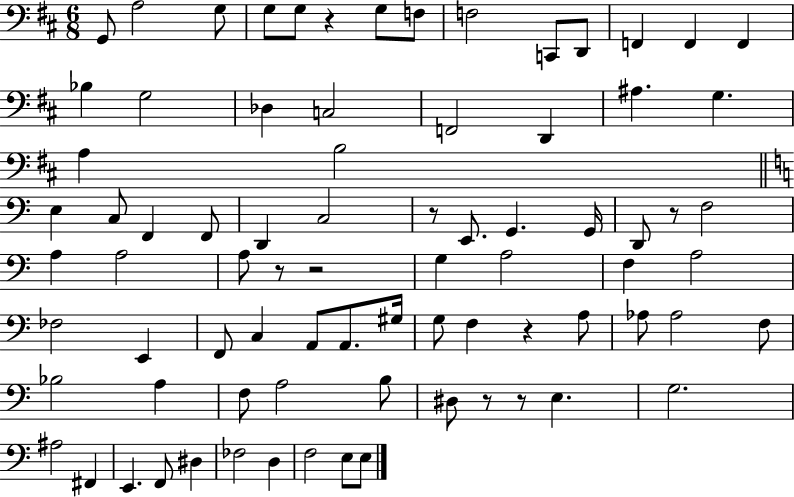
G2/e A3/h G3/e G3/e G3/e R/q G3/e F3/e F3/h C2/e D2/e F2/q F2/q F2/q Bb3/q G3/h Db3/q C3/h F2/h D2/q A#3/q. G3/q. A3/q B3/h E3/q C3/e F2/q F2/e D2/q C3/h R/e E2/e. G2/q. G2/s D2/e R/e F3/h A3/q A3/h A3/e R/e R/h G3/q A3/h F3/q A3/h Fb3/h E2/q F2/e C3/q A2/e A2/e. G#3/s G3/e F3/q R/q A3/e Ab3/e Ab3/h F3/e Bb3/h A3/q F3/e A3/h B3/e D#3/e R/e R/e E3/q. G3/h. A#3/h F#2/q E2/q. F2/e D#3/q Fb3/h D3/q F3/h E3/e E3/e